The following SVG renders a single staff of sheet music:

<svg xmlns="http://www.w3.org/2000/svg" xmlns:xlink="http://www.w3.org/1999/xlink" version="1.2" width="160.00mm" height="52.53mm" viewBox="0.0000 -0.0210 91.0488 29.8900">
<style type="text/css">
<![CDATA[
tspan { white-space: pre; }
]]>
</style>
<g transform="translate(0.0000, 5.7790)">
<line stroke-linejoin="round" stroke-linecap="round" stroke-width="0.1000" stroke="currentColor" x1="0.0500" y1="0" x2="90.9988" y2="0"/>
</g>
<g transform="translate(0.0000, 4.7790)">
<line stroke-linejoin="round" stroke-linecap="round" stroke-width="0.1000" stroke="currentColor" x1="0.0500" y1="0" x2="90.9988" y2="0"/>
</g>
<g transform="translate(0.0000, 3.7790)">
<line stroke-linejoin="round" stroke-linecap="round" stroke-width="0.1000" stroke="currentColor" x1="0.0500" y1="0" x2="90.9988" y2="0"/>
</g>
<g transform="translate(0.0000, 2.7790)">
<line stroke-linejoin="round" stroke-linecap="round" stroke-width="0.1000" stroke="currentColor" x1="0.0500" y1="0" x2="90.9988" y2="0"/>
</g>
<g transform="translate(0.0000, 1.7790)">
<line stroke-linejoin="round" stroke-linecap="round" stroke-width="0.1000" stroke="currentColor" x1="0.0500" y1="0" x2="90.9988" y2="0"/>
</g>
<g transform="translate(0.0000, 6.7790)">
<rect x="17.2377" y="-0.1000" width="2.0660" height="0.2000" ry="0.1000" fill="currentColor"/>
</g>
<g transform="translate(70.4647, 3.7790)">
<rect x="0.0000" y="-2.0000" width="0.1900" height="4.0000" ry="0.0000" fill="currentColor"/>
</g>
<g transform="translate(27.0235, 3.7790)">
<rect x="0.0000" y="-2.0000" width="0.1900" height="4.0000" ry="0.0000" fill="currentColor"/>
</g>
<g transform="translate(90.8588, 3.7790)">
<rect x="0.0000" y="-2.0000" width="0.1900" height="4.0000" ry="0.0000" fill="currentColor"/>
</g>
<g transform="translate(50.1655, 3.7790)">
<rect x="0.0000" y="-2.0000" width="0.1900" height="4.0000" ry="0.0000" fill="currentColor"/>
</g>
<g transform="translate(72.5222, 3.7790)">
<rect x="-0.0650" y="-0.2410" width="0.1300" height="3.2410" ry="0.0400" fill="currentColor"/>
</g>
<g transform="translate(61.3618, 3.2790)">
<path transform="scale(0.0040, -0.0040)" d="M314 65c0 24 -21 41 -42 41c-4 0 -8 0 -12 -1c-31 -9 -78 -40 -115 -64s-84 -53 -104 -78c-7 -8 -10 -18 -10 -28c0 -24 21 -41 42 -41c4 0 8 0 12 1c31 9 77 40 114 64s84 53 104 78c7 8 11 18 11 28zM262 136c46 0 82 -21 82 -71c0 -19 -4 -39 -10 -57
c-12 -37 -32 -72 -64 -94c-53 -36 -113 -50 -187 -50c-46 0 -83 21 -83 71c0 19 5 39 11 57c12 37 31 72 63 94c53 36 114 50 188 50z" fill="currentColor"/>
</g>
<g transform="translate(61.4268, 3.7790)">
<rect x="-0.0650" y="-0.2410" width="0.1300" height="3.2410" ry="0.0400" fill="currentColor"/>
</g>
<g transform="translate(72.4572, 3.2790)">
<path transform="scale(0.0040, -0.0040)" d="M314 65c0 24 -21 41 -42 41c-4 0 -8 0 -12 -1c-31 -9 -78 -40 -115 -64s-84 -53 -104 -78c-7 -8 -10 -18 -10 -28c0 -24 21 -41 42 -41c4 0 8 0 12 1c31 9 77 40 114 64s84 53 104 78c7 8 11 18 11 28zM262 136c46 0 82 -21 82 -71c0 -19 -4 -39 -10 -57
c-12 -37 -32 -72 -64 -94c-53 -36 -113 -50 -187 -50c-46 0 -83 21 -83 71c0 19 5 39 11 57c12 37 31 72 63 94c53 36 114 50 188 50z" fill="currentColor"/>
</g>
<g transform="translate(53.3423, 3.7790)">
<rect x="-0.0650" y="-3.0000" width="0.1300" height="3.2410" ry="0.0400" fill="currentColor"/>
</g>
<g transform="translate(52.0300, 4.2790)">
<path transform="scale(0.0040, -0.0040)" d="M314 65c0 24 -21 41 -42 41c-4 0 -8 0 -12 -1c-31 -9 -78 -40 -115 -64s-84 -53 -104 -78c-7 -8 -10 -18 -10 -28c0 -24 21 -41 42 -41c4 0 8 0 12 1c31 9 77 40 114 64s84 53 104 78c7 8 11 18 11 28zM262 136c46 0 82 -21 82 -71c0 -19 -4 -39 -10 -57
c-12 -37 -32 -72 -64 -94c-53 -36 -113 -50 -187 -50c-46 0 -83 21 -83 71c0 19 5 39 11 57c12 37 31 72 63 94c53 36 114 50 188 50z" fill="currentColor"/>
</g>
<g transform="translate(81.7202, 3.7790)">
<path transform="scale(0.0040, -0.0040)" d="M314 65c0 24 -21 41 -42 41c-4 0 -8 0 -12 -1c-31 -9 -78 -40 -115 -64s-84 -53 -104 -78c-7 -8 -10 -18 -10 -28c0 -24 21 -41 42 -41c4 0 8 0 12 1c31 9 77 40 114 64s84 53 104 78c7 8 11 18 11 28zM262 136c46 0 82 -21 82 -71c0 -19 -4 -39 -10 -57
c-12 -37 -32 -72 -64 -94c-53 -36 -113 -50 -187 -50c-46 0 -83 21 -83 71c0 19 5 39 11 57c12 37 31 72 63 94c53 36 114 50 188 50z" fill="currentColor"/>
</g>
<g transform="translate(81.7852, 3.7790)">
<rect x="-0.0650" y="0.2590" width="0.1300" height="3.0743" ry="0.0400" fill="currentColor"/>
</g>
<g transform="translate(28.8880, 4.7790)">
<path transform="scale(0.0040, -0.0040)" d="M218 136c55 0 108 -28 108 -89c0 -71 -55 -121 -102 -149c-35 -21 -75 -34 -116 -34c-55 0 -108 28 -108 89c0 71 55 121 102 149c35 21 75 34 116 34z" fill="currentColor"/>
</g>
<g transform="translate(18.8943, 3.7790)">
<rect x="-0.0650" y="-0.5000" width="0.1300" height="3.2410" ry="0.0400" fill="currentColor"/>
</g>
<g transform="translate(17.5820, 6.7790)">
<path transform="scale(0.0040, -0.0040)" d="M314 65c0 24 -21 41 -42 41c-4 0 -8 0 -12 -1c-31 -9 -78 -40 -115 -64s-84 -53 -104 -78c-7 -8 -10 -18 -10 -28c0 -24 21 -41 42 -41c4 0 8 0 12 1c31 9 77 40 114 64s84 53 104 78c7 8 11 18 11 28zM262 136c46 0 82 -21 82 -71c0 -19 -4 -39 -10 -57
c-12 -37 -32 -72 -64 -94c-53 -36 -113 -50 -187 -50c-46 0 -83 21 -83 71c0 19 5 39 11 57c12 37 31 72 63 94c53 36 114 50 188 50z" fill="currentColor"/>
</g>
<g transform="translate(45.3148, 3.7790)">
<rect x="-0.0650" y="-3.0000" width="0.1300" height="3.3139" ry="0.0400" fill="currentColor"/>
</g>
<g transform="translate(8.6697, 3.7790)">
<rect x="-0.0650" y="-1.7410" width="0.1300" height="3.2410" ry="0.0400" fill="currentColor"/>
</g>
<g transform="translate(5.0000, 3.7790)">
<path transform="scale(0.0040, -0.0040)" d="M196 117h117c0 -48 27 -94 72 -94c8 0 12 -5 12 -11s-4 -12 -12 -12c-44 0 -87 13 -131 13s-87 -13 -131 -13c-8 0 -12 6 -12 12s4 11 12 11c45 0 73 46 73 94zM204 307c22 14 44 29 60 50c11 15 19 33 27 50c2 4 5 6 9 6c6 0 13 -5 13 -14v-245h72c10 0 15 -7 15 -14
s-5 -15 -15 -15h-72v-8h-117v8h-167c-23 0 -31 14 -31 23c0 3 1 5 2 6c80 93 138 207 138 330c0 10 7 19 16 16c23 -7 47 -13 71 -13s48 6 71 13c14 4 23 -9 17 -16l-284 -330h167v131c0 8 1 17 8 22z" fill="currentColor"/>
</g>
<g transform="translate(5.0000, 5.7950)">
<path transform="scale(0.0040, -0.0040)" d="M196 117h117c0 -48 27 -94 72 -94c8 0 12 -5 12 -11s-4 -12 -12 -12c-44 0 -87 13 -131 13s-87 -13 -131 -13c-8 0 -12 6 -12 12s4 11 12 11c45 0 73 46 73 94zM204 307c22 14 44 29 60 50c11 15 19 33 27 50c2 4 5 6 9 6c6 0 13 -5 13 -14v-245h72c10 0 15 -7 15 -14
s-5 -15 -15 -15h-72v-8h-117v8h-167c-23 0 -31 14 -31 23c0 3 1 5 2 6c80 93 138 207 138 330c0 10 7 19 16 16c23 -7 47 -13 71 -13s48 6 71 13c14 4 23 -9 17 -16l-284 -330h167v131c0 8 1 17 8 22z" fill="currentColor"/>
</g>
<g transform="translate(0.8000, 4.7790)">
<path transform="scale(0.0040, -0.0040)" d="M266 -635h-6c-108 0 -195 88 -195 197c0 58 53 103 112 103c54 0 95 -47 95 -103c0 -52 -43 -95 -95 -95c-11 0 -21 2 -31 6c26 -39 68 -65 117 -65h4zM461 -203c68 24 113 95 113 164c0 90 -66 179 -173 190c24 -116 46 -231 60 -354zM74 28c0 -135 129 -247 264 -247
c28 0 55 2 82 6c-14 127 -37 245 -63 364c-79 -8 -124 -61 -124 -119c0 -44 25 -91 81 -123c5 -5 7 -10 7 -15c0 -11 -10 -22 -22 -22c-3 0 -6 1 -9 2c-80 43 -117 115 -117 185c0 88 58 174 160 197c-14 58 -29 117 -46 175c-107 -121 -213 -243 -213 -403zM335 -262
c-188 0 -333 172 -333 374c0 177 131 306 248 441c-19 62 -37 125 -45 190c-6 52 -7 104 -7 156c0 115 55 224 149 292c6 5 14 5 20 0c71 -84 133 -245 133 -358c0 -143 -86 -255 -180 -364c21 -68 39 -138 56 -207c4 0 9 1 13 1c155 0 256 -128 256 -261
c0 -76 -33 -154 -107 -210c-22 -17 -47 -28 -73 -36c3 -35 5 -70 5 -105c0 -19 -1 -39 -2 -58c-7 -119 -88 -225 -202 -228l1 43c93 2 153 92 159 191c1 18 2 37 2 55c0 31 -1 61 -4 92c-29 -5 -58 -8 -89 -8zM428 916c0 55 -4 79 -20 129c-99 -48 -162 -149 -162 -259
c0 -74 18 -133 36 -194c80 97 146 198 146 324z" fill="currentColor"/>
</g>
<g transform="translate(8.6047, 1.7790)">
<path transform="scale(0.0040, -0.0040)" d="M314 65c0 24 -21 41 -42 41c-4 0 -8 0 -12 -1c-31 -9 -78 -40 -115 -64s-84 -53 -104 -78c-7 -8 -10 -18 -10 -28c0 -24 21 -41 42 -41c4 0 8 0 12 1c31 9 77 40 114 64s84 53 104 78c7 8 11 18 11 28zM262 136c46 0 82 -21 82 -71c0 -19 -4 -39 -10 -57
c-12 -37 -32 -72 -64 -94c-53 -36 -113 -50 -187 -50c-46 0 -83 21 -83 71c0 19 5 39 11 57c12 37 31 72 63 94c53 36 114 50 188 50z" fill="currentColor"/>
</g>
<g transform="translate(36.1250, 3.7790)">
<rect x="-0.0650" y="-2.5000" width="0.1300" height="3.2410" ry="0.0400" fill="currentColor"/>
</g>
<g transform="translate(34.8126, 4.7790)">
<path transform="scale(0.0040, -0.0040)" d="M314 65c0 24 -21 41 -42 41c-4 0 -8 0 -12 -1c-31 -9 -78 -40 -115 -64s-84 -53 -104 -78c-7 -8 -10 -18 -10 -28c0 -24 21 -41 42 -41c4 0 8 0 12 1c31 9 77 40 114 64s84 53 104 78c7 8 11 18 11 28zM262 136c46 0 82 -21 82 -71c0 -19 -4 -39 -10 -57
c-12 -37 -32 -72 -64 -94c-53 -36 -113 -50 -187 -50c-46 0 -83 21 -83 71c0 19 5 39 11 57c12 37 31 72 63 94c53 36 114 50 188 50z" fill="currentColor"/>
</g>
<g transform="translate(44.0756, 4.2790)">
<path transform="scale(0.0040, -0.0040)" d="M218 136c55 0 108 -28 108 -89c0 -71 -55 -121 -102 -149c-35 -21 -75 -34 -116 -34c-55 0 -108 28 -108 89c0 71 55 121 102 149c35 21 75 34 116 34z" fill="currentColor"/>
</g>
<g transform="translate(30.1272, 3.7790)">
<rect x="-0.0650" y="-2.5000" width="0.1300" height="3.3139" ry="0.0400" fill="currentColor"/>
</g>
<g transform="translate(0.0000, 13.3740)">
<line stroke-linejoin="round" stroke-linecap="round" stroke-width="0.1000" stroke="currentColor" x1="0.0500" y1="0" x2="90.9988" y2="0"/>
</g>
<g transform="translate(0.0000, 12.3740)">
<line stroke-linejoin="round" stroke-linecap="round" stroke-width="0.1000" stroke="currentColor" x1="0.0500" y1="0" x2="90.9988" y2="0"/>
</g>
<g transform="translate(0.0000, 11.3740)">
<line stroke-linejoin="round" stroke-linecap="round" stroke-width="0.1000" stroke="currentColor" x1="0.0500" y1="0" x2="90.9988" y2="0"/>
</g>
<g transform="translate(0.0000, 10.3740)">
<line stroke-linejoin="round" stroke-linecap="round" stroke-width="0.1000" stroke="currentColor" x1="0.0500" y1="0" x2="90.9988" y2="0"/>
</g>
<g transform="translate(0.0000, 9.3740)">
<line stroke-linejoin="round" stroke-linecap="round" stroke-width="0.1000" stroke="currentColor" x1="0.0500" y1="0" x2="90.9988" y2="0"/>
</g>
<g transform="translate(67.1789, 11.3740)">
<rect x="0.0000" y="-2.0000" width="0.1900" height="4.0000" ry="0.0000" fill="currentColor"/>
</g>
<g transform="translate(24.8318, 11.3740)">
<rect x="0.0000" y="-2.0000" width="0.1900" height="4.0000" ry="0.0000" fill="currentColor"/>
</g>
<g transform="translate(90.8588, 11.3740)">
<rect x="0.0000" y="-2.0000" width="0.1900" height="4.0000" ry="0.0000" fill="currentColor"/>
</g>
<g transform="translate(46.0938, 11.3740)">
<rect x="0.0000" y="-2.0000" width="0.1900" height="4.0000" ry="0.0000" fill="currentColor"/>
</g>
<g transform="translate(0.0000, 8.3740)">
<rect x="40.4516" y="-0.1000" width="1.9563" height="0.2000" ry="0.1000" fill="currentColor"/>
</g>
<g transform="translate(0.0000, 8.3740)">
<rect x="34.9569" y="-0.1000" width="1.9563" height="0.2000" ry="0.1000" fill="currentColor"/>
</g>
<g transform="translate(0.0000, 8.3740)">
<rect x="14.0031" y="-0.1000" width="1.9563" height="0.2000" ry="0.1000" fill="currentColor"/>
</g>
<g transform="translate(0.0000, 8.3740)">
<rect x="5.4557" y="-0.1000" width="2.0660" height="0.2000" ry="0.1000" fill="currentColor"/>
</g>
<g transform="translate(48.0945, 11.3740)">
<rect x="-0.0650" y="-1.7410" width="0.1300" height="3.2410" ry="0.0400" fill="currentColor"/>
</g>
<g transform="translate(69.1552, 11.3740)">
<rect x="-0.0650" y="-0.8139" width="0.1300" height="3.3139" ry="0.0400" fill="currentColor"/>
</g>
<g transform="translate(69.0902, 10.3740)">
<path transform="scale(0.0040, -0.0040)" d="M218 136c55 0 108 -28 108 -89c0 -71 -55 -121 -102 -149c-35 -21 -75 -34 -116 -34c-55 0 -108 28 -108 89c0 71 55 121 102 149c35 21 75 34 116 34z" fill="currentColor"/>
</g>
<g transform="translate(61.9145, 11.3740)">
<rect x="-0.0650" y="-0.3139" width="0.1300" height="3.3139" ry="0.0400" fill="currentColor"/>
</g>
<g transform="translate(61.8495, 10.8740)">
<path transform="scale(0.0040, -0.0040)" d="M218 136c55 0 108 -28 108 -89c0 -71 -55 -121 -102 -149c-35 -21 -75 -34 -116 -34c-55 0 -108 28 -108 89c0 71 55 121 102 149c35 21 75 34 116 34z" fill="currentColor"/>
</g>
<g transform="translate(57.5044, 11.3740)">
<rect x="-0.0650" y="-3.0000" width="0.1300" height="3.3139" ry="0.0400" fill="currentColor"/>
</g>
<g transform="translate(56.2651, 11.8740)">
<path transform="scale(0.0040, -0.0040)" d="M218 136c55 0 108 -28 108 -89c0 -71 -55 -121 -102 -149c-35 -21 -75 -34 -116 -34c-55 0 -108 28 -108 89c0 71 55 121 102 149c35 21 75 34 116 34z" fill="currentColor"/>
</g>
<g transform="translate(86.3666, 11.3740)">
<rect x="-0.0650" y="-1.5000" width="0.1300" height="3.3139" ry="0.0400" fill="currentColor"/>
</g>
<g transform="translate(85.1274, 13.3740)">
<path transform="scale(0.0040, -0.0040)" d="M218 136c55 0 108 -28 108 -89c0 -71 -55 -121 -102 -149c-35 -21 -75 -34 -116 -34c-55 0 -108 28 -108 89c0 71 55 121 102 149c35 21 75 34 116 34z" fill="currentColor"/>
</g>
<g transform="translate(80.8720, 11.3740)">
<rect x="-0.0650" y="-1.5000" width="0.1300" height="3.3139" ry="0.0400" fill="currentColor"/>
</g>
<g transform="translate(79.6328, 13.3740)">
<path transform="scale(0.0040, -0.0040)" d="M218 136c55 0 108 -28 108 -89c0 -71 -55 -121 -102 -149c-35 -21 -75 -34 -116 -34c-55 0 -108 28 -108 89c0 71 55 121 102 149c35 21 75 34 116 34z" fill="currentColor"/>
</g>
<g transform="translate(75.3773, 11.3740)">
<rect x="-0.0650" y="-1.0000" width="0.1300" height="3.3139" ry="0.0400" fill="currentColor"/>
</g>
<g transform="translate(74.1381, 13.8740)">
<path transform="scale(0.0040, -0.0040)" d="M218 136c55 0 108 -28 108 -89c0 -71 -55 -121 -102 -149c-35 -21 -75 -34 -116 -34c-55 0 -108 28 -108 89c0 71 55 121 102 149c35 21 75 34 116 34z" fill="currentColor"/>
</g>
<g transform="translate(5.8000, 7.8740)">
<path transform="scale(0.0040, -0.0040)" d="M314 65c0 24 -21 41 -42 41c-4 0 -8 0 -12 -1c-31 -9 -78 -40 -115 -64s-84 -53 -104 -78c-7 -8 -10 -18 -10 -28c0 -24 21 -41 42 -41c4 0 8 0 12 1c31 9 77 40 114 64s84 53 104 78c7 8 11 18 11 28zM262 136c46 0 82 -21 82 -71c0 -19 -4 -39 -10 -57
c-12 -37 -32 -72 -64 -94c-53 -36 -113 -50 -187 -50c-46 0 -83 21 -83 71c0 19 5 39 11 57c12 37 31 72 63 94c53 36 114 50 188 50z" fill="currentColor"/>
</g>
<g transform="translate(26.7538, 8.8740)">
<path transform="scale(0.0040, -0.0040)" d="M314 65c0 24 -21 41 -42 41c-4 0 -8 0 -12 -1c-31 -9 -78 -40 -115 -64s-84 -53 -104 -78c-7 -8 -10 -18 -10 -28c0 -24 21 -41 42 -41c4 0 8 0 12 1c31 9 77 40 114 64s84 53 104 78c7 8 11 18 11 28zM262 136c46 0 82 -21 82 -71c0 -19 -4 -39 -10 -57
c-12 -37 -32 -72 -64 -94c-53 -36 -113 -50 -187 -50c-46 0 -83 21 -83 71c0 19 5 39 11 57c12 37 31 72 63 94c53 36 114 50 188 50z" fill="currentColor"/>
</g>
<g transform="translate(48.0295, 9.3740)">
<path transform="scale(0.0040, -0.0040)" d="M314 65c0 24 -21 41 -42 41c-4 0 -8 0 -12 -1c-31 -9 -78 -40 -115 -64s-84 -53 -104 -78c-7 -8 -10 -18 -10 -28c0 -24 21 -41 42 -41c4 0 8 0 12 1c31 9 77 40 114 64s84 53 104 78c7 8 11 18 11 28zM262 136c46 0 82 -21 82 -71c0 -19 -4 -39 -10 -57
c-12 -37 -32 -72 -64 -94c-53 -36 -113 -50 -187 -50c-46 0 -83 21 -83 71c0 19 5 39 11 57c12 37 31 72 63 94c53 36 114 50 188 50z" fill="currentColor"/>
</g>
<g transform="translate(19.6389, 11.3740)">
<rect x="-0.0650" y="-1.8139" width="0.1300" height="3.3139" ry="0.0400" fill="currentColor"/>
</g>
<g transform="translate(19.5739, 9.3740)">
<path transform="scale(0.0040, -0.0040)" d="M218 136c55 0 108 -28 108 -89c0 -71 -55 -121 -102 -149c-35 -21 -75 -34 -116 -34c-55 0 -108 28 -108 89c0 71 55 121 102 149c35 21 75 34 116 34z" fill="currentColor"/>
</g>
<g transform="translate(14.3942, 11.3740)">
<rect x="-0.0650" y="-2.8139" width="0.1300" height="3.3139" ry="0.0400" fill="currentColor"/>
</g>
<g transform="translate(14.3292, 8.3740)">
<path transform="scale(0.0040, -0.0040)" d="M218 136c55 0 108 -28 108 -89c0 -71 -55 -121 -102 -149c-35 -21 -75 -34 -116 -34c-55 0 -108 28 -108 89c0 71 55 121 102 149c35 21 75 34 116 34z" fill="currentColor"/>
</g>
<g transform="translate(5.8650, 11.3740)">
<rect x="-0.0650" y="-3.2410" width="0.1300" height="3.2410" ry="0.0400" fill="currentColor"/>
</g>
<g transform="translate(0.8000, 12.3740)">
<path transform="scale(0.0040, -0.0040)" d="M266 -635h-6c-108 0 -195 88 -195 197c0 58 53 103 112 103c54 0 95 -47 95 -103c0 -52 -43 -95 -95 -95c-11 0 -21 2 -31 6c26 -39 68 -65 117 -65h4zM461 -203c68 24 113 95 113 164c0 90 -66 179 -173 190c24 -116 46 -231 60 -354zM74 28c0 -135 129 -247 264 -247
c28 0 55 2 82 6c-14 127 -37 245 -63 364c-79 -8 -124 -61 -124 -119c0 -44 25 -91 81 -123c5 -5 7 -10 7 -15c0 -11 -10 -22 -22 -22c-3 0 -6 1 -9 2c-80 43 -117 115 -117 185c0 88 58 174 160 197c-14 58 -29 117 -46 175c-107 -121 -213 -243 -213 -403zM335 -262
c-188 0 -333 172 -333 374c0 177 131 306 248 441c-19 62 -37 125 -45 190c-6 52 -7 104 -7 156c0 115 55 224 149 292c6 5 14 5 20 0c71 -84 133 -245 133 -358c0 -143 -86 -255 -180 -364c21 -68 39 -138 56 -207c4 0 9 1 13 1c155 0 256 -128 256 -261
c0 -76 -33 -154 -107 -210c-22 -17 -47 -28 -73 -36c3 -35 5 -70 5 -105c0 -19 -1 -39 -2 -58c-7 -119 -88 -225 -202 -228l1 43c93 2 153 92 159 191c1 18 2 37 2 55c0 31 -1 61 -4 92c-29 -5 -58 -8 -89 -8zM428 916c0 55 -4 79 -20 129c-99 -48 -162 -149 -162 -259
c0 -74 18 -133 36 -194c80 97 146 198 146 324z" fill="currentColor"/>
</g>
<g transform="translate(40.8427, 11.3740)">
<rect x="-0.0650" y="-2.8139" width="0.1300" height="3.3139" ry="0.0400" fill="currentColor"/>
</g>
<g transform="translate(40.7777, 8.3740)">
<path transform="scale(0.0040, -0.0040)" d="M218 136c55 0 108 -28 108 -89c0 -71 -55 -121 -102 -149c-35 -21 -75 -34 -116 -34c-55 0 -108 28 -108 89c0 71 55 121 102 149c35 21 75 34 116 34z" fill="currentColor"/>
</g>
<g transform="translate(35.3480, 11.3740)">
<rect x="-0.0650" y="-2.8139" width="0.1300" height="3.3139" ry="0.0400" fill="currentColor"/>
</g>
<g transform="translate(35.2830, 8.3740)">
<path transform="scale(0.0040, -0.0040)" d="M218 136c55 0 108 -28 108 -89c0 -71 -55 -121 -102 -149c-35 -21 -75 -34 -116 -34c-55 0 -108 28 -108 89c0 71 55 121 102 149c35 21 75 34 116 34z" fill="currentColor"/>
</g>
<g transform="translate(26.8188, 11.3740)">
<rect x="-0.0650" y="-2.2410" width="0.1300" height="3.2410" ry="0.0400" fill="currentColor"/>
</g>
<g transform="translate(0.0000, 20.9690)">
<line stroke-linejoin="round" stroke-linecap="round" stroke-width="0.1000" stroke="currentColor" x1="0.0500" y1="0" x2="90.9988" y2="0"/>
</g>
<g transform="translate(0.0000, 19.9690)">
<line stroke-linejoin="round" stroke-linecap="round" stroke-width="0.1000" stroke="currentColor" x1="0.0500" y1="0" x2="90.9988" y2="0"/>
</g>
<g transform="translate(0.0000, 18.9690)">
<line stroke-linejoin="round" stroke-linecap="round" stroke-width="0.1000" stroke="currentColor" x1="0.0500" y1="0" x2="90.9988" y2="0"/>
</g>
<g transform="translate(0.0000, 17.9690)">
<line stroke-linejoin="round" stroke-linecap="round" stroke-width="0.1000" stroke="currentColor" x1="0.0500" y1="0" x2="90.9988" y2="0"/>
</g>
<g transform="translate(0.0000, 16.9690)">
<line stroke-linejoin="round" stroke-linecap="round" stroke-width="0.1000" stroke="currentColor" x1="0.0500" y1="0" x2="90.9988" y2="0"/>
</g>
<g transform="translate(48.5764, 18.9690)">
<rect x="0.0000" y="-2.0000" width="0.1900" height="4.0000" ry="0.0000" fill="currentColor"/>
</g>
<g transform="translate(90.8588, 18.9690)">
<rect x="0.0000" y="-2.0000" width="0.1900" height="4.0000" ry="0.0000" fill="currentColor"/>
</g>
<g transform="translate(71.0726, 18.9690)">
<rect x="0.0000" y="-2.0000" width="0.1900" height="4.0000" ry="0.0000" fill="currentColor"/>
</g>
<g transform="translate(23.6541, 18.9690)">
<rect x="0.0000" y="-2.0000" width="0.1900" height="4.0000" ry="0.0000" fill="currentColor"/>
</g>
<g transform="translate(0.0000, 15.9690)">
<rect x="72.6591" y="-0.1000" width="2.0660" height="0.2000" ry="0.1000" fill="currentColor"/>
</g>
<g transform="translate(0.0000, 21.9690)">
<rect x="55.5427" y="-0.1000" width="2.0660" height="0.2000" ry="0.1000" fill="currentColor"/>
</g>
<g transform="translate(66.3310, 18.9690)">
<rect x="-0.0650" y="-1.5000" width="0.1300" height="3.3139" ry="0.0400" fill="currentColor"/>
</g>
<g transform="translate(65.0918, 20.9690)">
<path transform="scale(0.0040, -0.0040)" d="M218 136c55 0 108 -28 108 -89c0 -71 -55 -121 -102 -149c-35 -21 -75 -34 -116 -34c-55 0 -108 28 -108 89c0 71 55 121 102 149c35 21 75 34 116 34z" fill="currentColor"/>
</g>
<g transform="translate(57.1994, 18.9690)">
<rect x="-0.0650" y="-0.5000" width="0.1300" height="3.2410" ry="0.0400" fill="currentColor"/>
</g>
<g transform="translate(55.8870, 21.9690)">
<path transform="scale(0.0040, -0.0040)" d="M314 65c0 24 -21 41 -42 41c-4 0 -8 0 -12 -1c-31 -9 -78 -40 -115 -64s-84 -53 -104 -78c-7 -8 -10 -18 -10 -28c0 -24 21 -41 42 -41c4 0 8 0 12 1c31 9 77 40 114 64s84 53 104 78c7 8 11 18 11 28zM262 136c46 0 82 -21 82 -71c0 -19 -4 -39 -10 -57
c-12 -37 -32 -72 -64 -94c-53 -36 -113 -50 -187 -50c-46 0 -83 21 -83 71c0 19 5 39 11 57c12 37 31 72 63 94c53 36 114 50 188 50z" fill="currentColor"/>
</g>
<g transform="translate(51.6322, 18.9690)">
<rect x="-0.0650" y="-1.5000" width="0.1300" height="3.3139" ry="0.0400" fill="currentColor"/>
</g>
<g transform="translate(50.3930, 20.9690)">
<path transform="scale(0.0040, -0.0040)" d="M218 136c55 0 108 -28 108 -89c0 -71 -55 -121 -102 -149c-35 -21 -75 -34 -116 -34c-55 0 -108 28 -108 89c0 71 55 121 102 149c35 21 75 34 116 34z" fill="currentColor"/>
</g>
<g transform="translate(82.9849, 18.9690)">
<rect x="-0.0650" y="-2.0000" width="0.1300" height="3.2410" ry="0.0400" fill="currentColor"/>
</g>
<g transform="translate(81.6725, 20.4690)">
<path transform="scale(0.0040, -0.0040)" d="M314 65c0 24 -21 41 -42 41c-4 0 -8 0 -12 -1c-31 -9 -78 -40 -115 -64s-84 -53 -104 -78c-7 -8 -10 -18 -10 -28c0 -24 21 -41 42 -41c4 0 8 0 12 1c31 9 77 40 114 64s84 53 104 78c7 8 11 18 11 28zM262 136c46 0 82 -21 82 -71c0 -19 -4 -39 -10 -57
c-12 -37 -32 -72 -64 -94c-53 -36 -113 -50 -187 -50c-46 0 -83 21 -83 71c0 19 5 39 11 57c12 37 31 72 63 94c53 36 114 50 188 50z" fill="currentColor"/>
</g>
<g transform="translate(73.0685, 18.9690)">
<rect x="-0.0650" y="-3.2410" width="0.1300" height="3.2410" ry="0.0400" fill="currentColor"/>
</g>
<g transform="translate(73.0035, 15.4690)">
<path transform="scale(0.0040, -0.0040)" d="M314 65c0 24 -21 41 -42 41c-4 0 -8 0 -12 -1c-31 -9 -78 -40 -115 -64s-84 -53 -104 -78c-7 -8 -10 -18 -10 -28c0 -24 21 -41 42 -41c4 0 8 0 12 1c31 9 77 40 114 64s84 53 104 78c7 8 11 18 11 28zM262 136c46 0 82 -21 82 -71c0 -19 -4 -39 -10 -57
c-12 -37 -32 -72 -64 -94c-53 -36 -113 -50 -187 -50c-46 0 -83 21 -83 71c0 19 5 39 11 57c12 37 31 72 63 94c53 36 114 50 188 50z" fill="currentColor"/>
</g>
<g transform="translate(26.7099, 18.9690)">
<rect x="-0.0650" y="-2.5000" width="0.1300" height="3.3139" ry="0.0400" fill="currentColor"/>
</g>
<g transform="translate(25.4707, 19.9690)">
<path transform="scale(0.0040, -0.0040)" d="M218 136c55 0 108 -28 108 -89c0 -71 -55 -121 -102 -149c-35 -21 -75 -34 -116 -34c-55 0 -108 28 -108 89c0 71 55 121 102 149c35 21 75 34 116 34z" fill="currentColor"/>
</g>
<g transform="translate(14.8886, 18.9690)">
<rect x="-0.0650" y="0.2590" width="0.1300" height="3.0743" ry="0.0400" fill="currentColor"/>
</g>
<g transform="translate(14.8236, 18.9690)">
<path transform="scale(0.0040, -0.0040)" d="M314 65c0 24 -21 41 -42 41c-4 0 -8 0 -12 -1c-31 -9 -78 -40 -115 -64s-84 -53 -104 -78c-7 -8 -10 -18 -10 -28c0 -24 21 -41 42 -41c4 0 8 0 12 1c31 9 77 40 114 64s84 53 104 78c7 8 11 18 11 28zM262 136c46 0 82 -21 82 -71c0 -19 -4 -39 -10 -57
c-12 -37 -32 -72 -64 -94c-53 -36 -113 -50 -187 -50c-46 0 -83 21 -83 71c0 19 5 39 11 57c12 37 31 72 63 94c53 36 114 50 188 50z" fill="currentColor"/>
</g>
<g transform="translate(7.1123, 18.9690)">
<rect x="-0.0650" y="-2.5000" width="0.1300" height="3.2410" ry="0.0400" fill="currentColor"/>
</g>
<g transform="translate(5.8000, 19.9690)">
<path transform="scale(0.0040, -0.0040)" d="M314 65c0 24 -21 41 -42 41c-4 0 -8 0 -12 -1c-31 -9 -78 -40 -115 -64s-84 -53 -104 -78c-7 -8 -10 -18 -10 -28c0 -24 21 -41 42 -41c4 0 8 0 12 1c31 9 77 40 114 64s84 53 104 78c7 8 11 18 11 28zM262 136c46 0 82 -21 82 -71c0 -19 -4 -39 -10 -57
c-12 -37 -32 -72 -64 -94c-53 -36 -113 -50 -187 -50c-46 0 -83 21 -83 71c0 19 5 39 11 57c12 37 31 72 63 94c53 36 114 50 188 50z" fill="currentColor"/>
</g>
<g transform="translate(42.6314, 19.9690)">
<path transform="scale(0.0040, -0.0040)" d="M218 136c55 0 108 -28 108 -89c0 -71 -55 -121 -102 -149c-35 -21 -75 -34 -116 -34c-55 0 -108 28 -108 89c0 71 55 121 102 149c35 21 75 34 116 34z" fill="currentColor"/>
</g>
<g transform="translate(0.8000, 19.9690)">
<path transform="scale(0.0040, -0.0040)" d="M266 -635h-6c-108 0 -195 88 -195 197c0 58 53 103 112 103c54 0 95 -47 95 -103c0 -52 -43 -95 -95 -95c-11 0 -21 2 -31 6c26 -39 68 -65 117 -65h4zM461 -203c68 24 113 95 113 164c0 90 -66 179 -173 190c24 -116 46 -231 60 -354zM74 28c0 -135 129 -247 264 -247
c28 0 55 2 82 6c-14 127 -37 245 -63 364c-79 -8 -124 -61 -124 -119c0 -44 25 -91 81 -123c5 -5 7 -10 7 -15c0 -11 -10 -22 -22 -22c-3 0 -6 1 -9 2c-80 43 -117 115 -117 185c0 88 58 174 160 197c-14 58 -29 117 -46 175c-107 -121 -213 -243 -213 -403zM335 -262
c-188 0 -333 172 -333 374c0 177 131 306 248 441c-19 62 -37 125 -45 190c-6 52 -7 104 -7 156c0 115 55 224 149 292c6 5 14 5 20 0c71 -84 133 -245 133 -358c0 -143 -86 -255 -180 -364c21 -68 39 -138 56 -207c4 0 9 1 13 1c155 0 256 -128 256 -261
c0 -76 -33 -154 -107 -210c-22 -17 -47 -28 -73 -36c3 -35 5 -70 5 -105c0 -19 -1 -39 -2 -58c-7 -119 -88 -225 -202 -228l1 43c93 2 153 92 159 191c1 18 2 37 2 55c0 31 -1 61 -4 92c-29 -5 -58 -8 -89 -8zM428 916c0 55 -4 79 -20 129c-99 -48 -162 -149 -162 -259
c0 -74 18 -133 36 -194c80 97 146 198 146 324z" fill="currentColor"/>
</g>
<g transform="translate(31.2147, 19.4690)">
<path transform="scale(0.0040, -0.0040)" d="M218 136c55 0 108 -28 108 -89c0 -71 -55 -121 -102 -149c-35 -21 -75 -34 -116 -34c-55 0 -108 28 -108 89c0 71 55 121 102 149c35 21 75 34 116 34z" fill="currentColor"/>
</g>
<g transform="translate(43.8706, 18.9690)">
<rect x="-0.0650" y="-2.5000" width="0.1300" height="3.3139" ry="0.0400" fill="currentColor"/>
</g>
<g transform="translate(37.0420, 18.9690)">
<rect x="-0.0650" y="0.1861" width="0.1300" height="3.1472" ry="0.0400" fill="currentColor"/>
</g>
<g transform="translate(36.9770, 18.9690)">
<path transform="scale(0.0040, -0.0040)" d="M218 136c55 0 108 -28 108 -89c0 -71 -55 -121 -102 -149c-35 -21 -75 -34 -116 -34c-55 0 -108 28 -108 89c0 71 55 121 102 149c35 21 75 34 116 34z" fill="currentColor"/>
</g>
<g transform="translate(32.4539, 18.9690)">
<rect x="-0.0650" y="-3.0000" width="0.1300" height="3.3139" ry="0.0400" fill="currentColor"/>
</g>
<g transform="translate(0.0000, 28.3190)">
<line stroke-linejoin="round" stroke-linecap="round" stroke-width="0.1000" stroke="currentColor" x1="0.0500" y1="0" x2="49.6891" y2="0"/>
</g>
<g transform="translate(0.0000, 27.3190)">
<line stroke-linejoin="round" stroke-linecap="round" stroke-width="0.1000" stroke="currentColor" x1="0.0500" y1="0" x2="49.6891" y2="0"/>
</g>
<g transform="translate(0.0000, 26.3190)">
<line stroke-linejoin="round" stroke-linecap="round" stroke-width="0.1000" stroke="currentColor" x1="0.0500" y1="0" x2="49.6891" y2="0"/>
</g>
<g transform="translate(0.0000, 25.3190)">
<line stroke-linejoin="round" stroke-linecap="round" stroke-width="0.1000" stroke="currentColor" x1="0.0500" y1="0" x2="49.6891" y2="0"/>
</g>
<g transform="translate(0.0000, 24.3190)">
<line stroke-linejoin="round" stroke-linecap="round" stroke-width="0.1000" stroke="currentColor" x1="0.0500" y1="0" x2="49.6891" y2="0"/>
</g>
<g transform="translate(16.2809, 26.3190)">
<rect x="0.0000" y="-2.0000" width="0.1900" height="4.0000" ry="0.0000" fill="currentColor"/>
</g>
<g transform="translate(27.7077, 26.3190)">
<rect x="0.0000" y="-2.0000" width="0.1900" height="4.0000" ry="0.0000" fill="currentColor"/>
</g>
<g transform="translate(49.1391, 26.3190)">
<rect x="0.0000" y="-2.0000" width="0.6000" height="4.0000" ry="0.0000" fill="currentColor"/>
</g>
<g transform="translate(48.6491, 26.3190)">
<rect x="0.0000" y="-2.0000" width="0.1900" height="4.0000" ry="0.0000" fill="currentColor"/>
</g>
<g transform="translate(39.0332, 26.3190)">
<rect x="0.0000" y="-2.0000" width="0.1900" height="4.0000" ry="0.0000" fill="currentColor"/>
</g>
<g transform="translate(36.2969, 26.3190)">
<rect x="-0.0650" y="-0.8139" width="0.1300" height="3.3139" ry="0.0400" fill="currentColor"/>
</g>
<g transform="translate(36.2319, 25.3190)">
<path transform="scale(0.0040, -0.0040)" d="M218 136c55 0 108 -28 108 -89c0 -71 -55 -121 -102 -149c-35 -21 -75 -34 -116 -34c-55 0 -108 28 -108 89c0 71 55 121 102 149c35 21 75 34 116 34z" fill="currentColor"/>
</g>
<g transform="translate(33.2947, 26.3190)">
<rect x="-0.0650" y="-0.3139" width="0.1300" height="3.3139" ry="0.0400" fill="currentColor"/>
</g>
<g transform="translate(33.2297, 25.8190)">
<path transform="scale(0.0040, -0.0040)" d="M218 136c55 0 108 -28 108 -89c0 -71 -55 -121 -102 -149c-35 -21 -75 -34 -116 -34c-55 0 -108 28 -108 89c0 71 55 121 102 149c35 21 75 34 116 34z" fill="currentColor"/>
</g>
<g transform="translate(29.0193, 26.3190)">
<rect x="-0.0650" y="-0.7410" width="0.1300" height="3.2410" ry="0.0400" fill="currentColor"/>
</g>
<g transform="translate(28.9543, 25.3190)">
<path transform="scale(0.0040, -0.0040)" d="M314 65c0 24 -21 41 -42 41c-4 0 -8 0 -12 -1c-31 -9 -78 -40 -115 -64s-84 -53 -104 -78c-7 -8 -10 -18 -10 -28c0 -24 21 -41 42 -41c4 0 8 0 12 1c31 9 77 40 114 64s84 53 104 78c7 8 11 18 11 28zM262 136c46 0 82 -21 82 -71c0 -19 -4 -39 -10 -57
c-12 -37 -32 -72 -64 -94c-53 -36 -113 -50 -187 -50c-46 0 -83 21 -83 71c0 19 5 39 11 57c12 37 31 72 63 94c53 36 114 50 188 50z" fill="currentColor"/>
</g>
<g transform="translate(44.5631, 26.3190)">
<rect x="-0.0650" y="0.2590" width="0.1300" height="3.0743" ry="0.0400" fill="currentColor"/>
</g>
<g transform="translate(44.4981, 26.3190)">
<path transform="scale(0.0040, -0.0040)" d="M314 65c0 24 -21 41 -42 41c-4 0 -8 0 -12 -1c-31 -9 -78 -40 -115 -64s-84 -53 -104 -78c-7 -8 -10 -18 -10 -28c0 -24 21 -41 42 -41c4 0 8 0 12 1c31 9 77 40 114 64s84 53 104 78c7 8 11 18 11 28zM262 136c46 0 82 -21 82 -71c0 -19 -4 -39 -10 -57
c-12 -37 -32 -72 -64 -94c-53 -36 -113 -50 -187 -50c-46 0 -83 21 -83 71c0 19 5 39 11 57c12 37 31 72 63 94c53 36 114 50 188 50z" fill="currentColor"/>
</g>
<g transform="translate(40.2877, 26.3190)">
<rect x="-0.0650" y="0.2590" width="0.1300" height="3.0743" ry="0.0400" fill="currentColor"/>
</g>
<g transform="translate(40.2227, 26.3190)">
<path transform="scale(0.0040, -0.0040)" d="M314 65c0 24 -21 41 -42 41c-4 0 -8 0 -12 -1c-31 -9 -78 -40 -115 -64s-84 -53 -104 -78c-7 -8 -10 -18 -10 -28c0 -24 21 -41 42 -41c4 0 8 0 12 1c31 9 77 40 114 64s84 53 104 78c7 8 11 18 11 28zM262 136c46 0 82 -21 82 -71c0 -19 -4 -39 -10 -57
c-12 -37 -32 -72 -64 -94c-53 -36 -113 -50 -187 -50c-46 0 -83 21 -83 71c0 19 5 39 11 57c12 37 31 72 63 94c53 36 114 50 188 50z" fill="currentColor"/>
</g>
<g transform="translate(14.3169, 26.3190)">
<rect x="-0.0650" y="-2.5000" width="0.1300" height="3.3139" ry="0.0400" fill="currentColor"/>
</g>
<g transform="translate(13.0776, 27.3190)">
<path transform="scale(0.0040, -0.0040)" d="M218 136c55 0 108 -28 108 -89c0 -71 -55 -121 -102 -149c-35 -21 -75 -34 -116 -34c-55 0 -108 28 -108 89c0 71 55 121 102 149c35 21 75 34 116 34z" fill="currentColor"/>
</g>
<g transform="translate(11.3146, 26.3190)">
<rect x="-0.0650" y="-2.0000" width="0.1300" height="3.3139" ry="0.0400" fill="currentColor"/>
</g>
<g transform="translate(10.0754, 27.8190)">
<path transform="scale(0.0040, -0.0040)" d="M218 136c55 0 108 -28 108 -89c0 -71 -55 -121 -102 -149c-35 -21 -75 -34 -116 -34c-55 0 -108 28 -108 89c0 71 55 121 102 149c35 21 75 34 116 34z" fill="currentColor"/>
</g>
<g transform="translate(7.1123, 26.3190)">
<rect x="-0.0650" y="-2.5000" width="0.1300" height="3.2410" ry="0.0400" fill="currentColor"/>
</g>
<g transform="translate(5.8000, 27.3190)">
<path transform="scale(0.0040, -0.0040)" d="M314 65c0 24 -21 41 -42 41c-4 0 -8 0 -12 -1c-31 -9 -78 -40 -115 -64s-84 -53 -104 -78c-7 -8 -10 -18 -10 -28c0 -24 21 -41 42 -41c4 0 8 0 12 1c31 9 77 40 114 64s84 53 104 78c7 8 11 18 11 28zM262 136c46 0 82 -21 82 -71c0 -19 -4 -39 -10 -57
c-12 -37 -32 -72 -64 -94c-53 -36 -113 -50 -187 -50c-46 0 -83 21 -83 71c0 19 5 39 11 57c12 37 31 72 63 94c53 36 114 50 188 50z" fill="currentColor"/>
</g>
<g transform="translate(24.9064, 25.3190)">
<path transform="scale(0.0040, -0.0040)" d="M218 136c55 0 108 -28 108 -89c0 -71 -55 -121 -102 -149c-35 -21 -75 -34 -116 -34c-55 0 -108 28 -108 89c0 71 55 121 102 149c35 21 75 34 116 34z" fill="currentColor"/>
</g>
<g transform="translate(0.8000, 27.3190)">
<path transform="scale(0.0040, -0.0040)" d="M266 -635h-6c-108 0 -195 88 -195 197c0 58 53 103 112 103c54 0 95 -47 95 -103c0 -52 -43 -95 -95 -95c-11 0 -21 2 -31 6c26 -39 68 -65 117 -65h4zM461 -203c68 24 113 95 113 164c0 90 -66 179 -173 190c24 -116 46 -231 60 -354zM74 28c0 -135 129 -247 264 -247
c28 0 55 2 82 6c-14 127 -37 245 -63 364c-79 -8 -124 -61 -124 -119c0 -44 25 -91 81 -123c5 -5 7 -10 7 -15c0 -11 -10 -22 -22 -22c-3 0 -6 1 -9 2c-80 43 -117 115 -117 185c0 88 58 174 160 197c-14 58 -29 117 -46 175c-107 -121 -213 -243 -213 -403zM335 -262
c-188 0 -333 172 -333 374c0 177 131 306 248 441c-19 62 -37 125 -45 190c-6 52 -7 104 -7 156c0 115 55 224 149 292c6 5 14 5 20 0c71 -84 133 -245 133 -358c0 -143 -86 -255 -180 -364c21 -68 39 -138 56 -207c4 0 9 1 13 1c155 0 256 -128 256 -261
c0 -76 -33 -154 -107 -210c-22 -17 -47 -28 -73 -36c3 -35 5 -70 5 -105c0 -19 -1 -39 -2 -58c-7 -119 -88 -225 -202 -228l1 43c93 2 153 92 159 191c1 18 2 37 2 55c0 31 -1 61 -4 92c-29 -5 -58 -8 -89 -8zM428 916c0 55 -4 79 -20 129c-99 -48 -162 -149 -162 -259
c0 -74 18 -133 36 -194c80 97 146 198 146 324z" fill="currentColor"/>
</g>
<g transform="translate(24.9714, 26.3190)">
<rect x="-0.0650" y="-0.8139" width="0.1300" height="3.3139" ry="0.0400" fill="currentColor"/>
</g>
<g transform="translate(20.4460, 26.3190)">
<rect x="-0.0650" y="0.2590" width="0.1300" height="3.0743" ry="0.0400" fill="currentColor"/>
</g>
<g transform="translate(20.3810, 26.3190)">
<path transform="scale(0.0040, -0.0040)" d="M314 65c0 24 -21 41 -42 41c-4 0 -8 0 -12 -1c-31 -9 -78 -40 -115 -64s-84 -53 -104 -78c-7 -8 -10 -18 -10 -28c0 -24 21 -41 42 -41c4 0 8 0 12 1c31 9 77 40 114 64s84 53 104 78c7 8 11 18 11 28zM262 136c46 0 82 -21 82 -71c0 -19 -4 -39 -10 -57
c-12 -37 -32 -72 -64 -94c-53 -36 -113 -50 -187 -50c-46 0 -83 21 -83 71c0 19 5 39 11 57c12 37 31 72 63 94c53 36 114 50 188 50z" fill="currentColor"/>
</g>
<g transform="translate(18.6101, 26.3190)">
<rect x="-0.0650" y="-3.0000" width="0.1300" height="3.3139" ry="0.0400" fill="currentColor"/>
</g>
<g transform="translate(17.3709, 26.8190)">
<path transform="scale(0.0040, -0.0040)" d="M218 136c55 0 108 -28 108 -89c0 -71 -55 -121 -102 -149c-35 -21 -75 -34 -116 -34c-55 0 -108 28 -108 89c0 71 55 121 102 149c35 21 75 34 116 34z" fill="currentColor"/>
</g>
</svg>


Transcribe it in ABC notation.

X:1
T:
M:4/4
L:1/8
K:C
f4 C4 | G2 G4 A2 | A4 c4 | c4 B4 |
b4 a2 f2 | g4 a2 a2 | f4 A2 c2 | d2 D2 E2 E2 |
G4 B4 | G2 A2 B2 G2 | E2 C4 E2 | b4 F4 |
G4 F2 G2 | A2 B4 d2 | d4 c2 d2 | B4 B4 |]